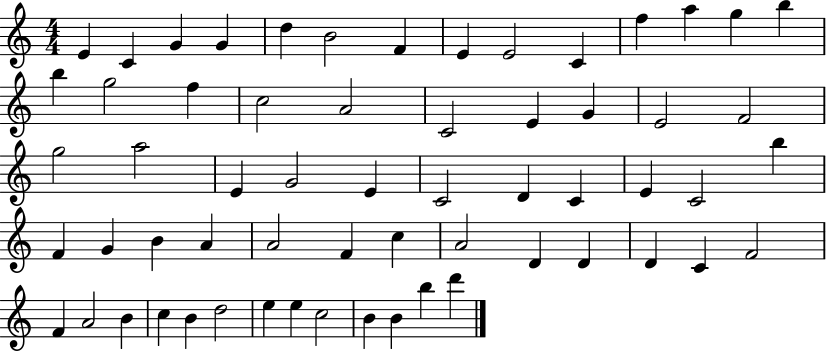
{
  \clef treble
  \numericTimeSignature
  \time 4/4
  \key c \major
  e'4 c'4 g'4 g'4 | d''4 b'2 f'4 | e'4 e'2 c'4 | f''4 a''4 g''4 b''4 | \break b''4 g''2 f''4 | c''2 a'2 | c'2 e'4 g'4 | e'2 f'2 | \break g''2 a''2 | e'4 g'2 e'4 | c'2 d'4 c'4 | e'4 c'2 b''4 | \break f'4 g'4 b'4 a'4 | a'2 f'4 c''4 | a'2 d'4 d'4 | d'4 c'4 f'2 | \break f'4 a'2 b'4 | c''4 b'4 d''2 | e''4 e''4 c''2 | b'4 b'4 b''4 d'''4 | \break \bar "|."
}